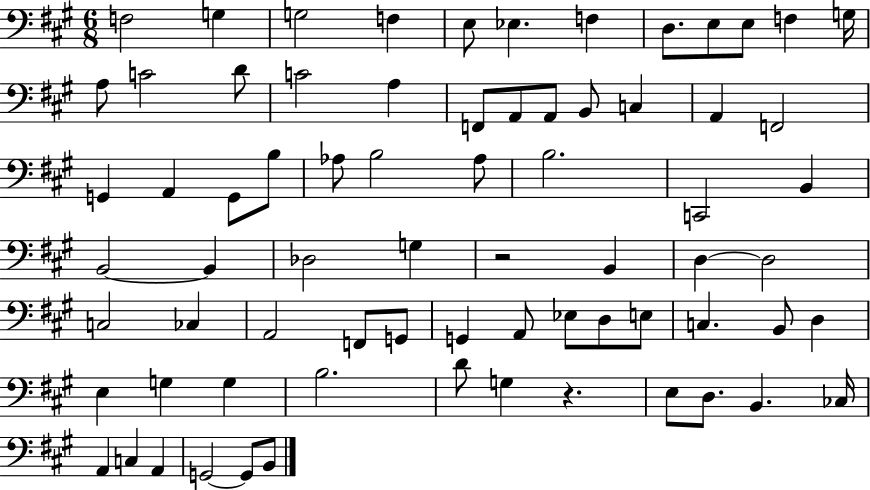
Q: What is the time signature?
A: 6/8